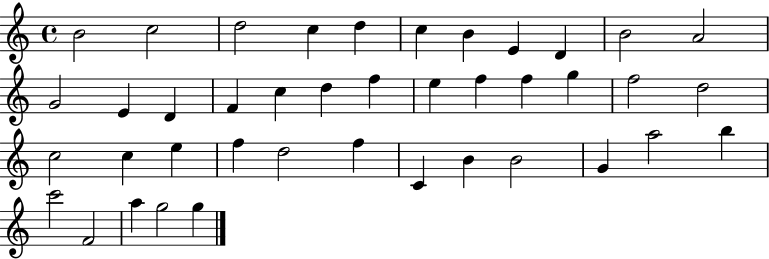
B4/h C5/h D5/h C5/q D5/q C5/q B4/q E4/q D4/q B4/h A4/h G4/h E4/q D4/q F4/q C5/q D5/q F5/q E5/q F5/q F5/q G5/q F5/h D5/h C5/h C5/q E5/q F5/q D5/h F5/q C4/q B4/q B4/h G4/q A5/h B5/q C6/h F4/h A5/q G5/h G5/q